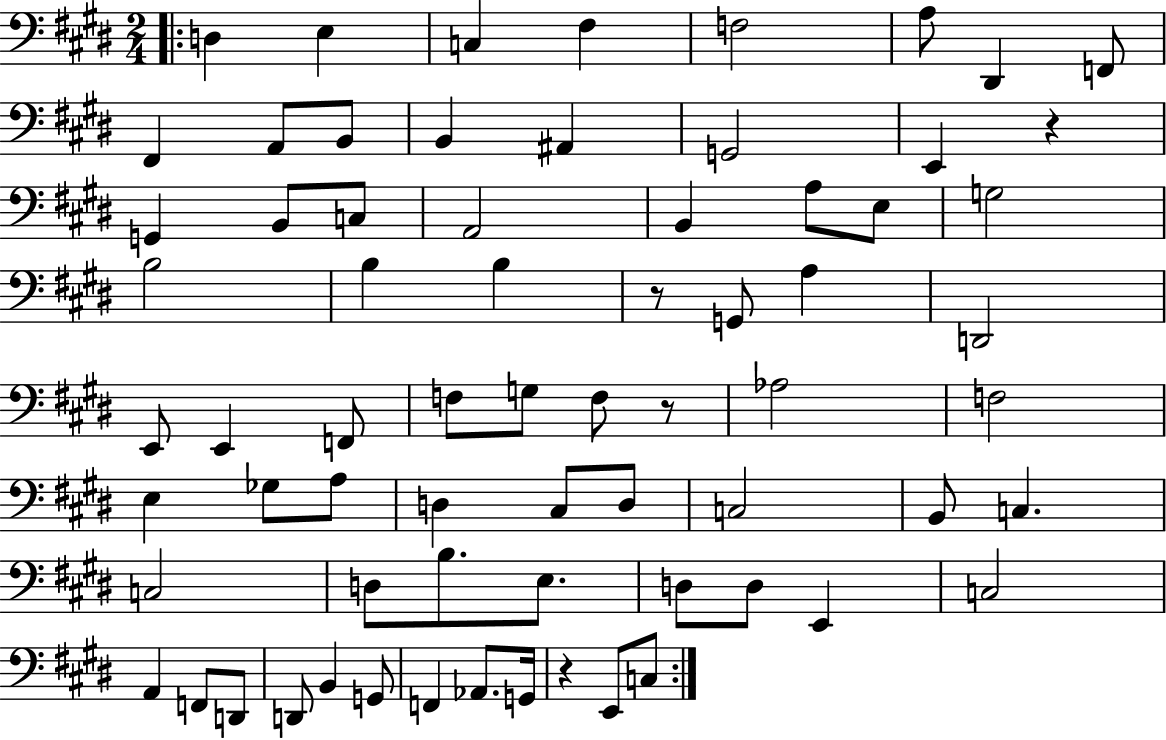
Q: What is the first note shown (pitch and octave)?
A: D3